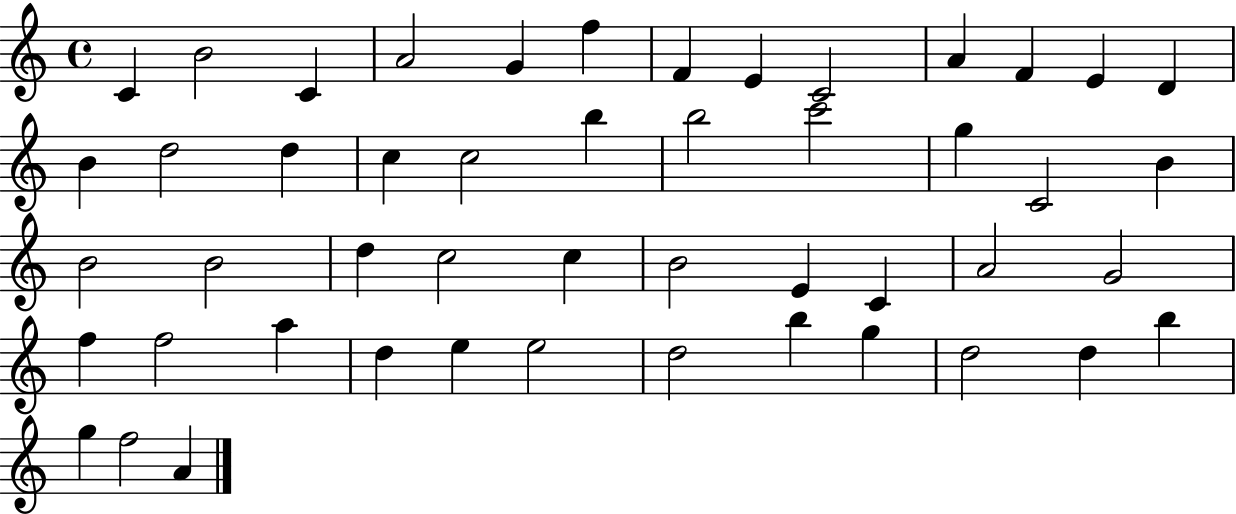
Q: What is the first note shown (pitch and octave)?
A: C4